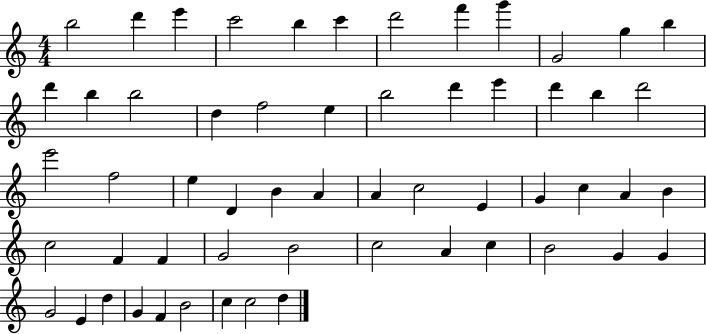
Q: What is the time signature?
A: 4/4